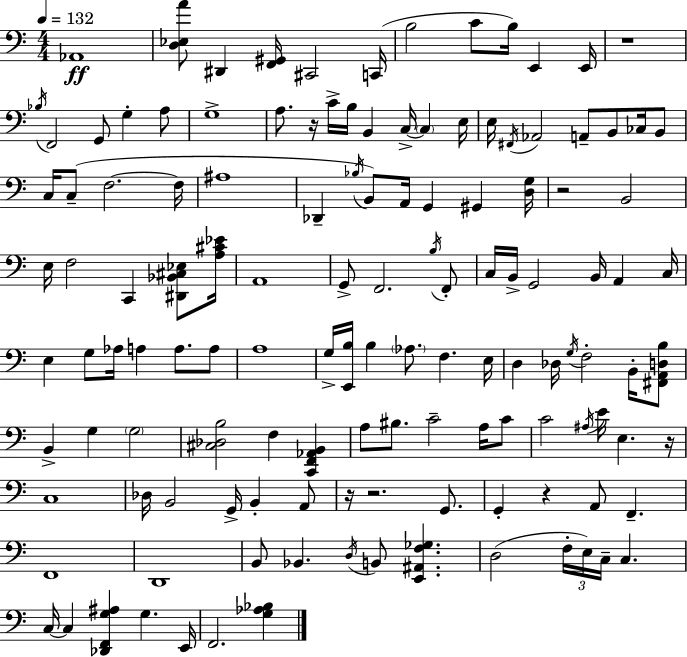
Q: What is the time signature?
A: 4/4